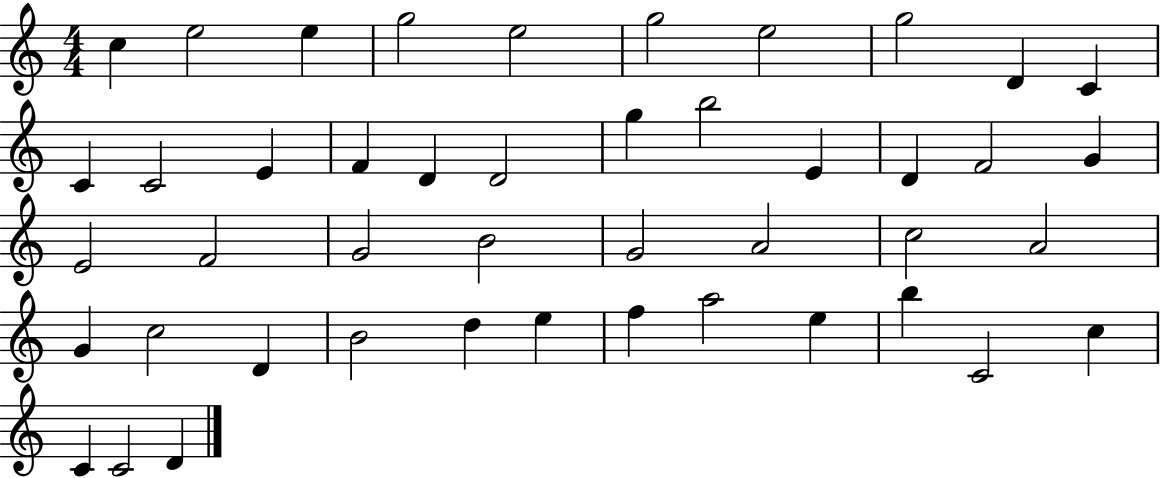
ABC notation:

X:1
T:
M:4/4
L:1/8
K:C
c2 e4 e2 | g4 e4 | g4 e4 | g4 D2 C2 |
C2 C4 E2 | F2 D2 D4 | g2 b4 E2 | D2 F4 G2 |
E4 F4 | G4 B4 | G4 A4 | c4 A4 |
G2 c4 D2 | B4 d2 e2 | f2 a4 e2 | b2 C4 c2 |
C2 C4 D2 |]